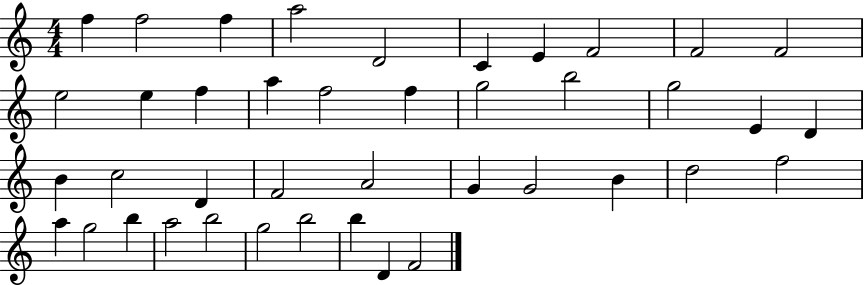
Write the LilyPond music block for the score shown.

{
  \clef treble
  \numericTimeSignature
  \time 4/4
  \key c \major
  f''4 f''2 f''4 | a''2 d'2 | c'4 e'4 f'2 | f'2 f'2 | \break e''2 e''4 f''4 | a''4 f''2 f''4 | g''2 b''2 | g''2 e'4 d'4 | \break b'4 c''2 d'4 | f'2 a'2 | g'4 g'2 b'4 | d''2 f''2 | \break a''4 g''2 b''4 | a''2 b''2 | g''2 b''2 | b''4 d'4 f'2 | \break \bar "|."
}